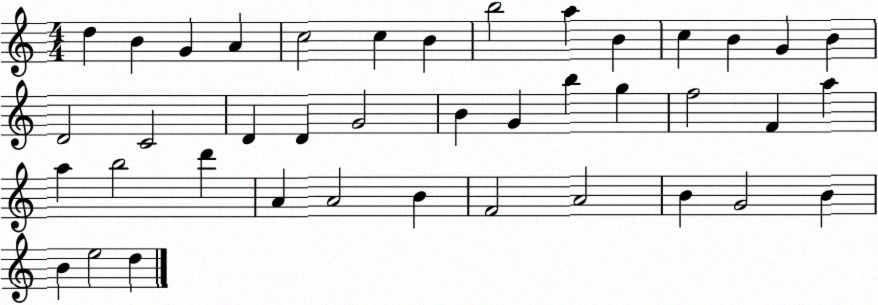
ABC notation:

X:1
T:
M:4/4
L:1/8
K:C
d2 B2 G2 A2 | c4 c2 B2 | b4 a2 B2 | c2 B2 G2 B2 |
D4 C4 | D2 D2 G4 | B2 G2 b2 g2 | f4 F2 a2 |
a2 b4 d'2 | A2 A4 B2 | F4 A4 | B2 G4 B2 |
B2 e4 d2 |]